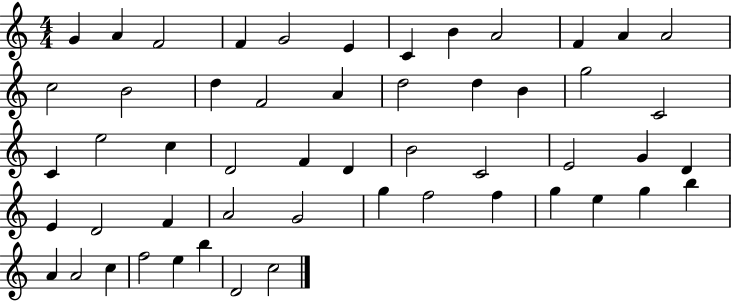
G4/q A4/q F4/h F4/q G4/h E4/q C4/q B4/q A4/h F4/q A4/q A4/h C5/h B4/h D5/q F4/h A4/q D5/h D5/q B4/q G5/h C4/h C4/q E5/h C5/q D4/h F4/q D4/q B4/h C4/h E4/h G4/q D4/q E4/q D4/h F4/q A4/h G4/h G5/q F5/h F5/q G5/q E5/q G5/q B5/q A4/q A4/h C5/q F5/h E5/q B5/q D4/h C5/h